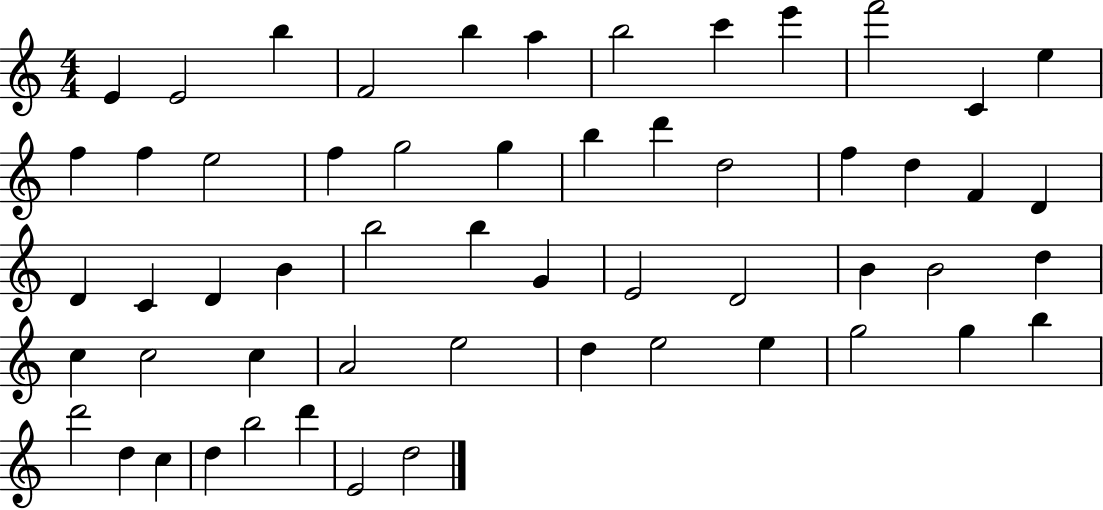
E4/q E4/h B5/q F4/h B5/q A5/q B5/h C6/q E6/q F6/h C4/q E5/q F5/q F5/q E5/h F5/q G5/h G5/q B5/q D6/q D5/h F5/q D5/q F4/q D4/q D4/q C4/q D4/q B4/q B5/h B5/q G4/q E4/h D4/h B4/q B4/h D5/q C5/q C5/h C5/q A4/h E5/h D5/q E5/h E5/q G5/h G5/q B5/q D6/h D5/q C5/q D5/q B5/h D6/q E4/h D5/h